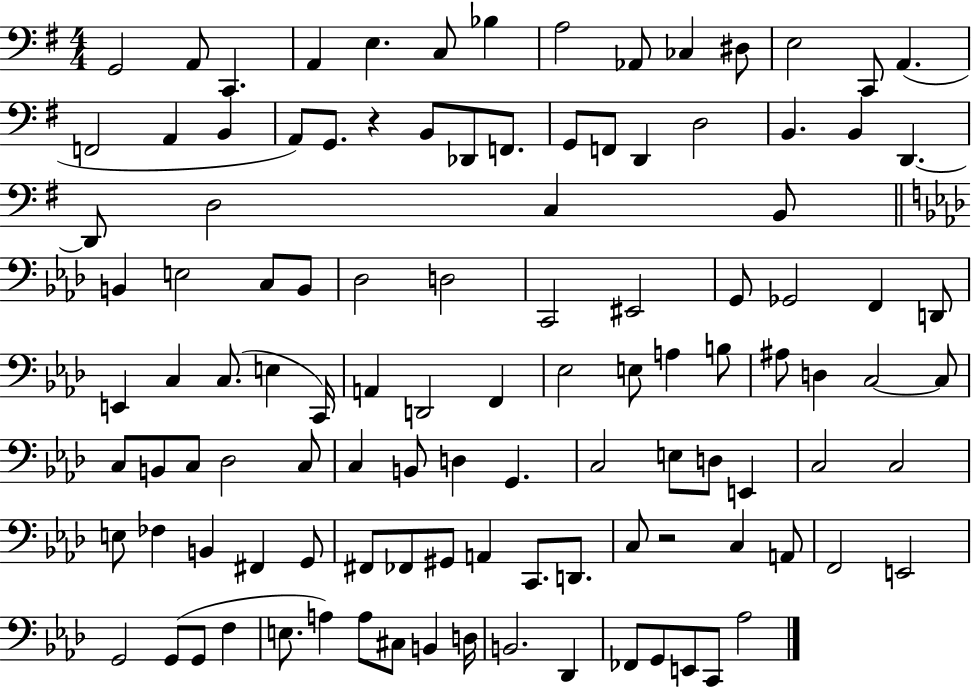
{
  \clef bass
  \numericTimeSignature
  \time 4/4
  \key g \major
  g,2 a,8 c,4. | a,4 e4. c8 bes4 | a2 aes,8 ces4 dis8 | e2 c,8 a,4.( | \break f,2 a,4 b,4 | a,8) g,8. r4 b,8 des,8 f,8. | g,8 f,8 d,4 d2 | b,4. b,4 d,4.~ | \break d,8 d2 c4 b,8 | \bar "||" \break \key aes \major b,4 e2 c8 b,8 | des2 d2 | c,2 eis,2 | g,8 ges,2 f,4 d,8 | \break e,4 c4 c8.( e4 c,16) | a,4 d,2 f,4 | ees2 e8 a4 b8 | ais8 d4 c2~ c8 | \break c8 b,8 c8 des2 c8 | c4 b,8 d4 g,4. | c2 e8 d8 e,4 | c2 c2 | \break e8 fes4 b,4 fis,4 g,8 | fis,8 fes,8 gis,8 a,4 c,8. d,8. | c8 r2 c4 a,8 | f,2 e,2 | \break g,2 g,8( g,8 f4 | e8. a4) a8 cis8 b,4 d16 | b,2. des,4 | fes,8 g,8 e,8 c,8 aes2 | \break \bar "|."
}